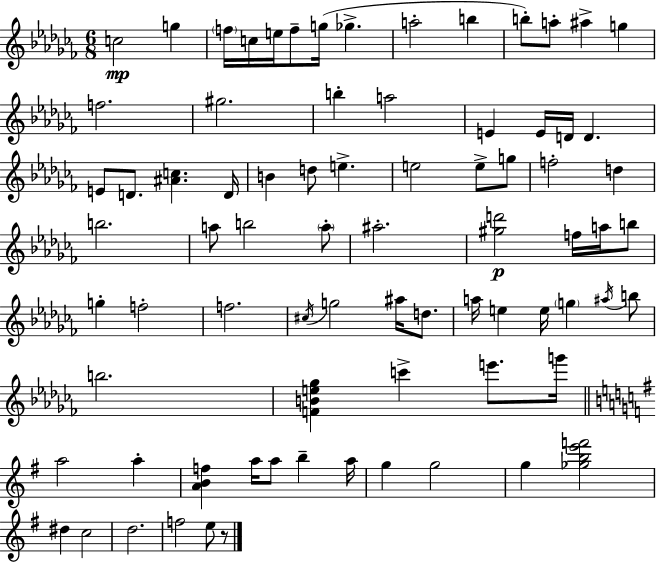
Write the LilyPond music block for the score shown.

{
  \clef treble
  \numericTimeSignature
  \time 6/8
  \key aes \minor
  c''2\mp g''4 | \parenthesize f''16 c''16 e''16 f''8-- g''16( ges''4.-> | a''2-. b''4 | b''8-.) a''8-. ais''4-> g''4 | \break f''2. | gis''2. | b''4-. a''2 | e'4 e'16 d'16 d'4. | \break e'8 d'8. <ais' c''>4. d'16 | b'4 d''8 e''4.-> | e''2 e''8-> g''8 | f''2-. d''4 | \break b''2. | a''8 b''2 \parenthesize a''8-. | ais''2.-. | <gis'' d'''>2\p f''16 a''16 b''8 | \break g''4-. f''2-. | f''2. | \acciaccatura { cis''16 } g''2 ais''16 d''8. | a''16 e''4 e''16 \parenthesize g''4 \acciaccatura { ais''16 } b''8 | \break b''2. | <f' b' e'' ges''>4 c'''4-> e'''8. g'''16 | \bar "||" \break \key g \major a''2 a''4-. | <a' b' f''>4 a''16 a''8 b''4-- a''16 | g''4 g''2 | g''4 <ges'' b'' e''' f'''>2 | \break dis''4 c''2 | d''2. | f''2 e''8 r8 | \bar "|."
}